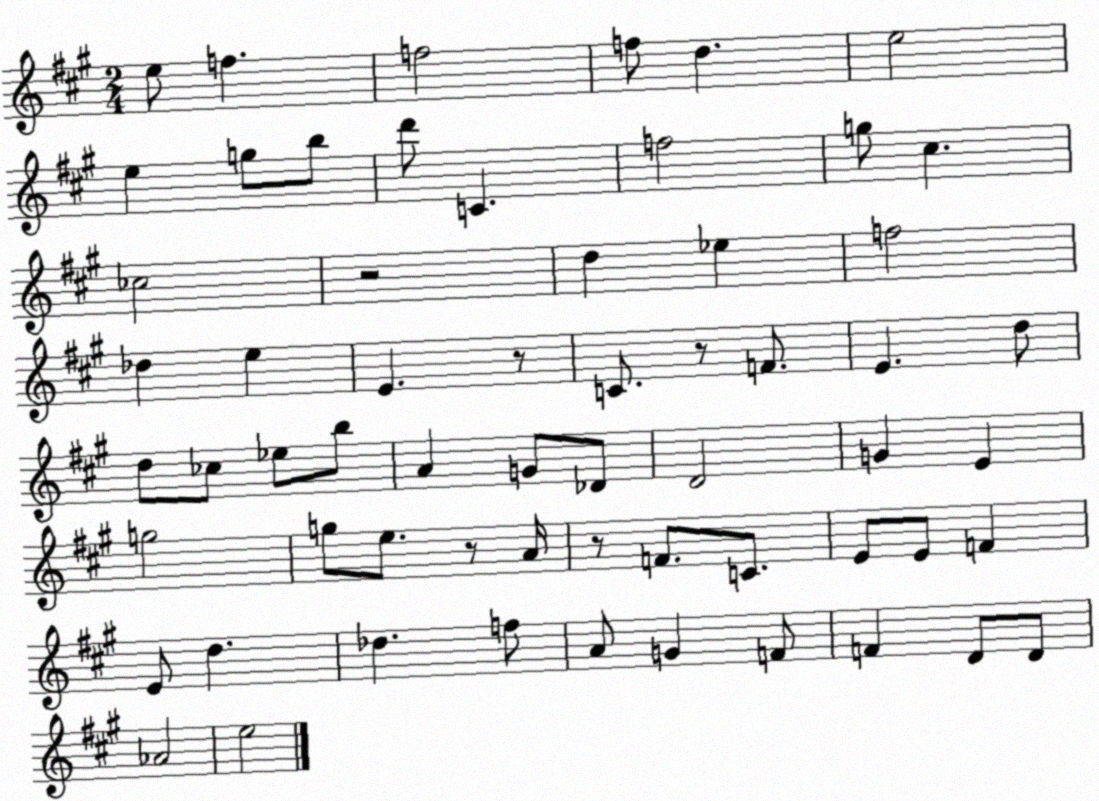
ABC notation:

X:1
T:
M:2/4
L:1/8
K:A
e =f3 | =f4 | =f d3 | e4 |
e2 =g b | d' =C3 | =f4 | =g c3 |
_c4 | z4 | d2 _e2 | =f4 |
_d2 e2 | E3 z | =C3/2 z =F3/2 | E3 d |
d _c _e b | A2 =G _D | D4 | =G2 E2 |
=g4 | =g e3/2 z A/2 | z =F3/2 =C3/2 | E E =F2 |
E d3 | _d3 =f | A =G2 =F | =F2 D D |
_A4 | e4 |]